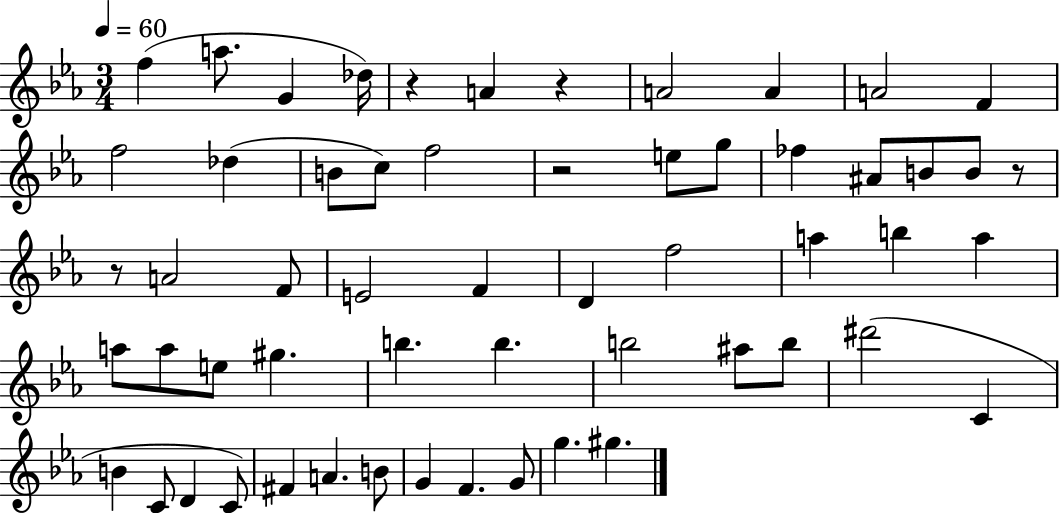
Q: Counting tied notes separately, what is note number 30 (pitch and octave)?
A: A5